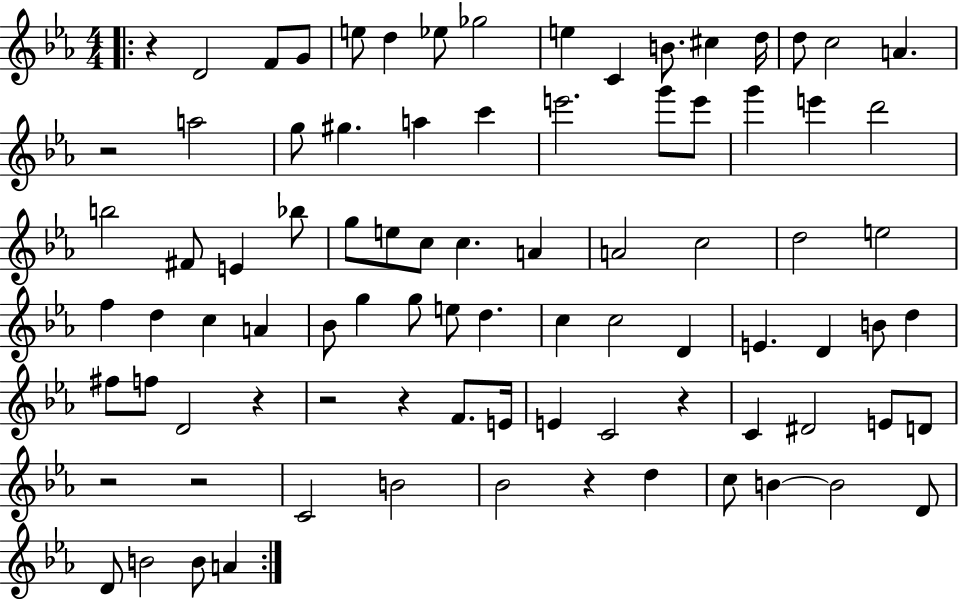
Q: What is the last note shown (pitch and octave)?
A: A4